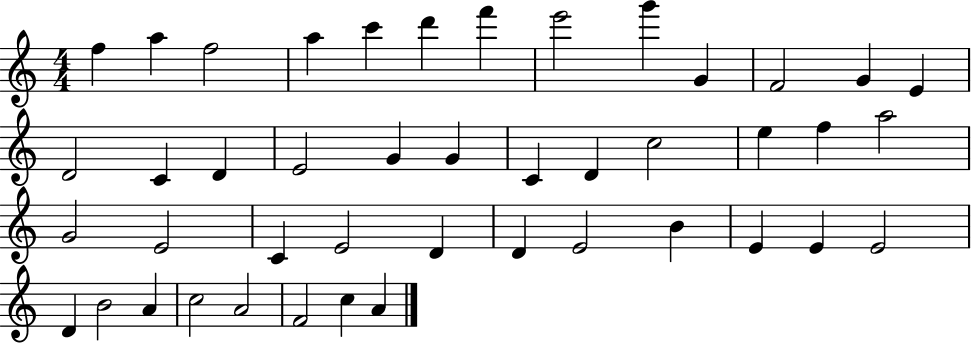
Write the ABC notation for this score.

X:1
T:
M:4/4
L:1/8
K:C
f2 a2 f4 | a2 c'2 d'2 f'2 | e'4 g'2 G2 | F4 G2 E2 |
D4 C2 D2 | E4 G2 G2 | C2 D2 c4 | e2 f2 a4 |
G4 E4 | C2 E4 D2 | D2 E4 B2 | E2 E2 E4 |
D2 B4 A2 | c4 A4 | F4 c2 A2 |]